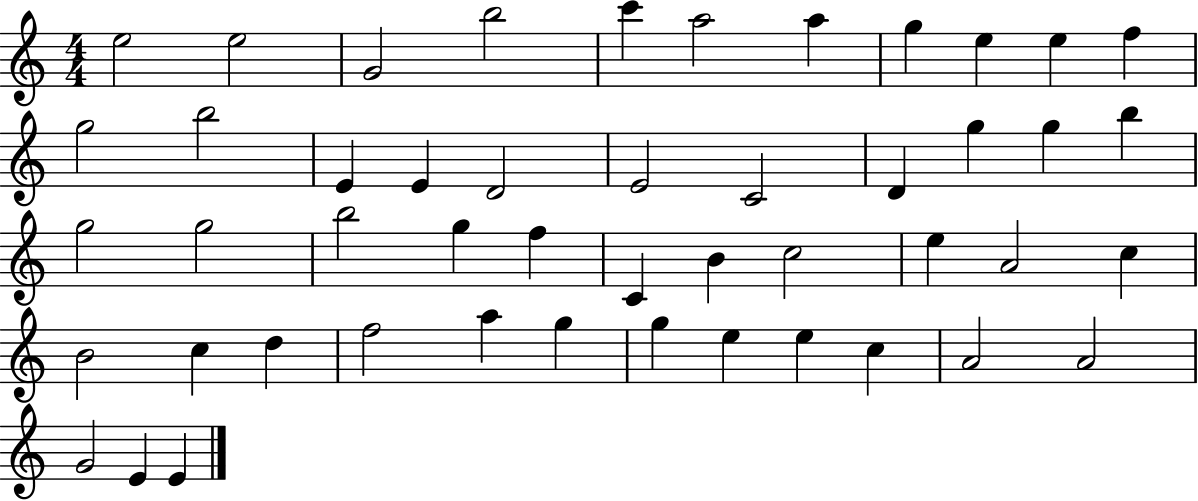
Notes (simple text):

E5/h E5/h G4/h B5/h C6/q A5/h A5/q G5/q E5/q E5/q F5/q G5/h B5/h E4/q E4/q D4/h E4/h C4/h D4/q G5/q G5/q B5/q G5/h G5/h B5/h G5/q F5/q C4/q B4/q C5/h E5/q A4/h C5/q B4/h C5/q D5/q F5/h A5/q G5/q G5/q E5/q E5/q C5/q A4/h A4/h G4/h E4/q E4/q